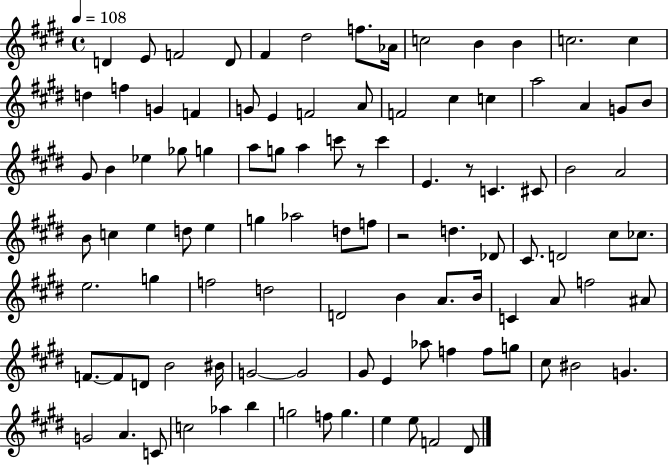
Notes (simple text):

D4/q E4/e F4/h D4/e F#4/q D#5/h F5/e. Ab4/s C5/h B4/q B4/q C5/h. C5/q D5/q F5/q G4/q F4/q G4/e E4/q F4/h A4/e F4/h C#5/q C5/q A5/h A4/q G4/e B4/e G#4/e B4/q Eb5/q Gb5/e G5/q A5/e G5/e A5/q C6/e R/e C6/q E4/q. R/e C4/q. C#4/e B4/h A4/h B4/e C5/q E5/q D5/e E5/q G5/q Ab5/h D5/e F5/e R/h D5/q. Db4/e C#4/e. D4/h C#5/e Cb5/e. E5/h. G5/q F5/h D5/h D4/h B4/q A4/e. B4/s C4/q A4/e F5/h A#4/e F4/e. F4/e D4/e B4/h B#4/s G4/h G4/h G#4/e E4/q Ab5/e F5/q F5/e G5/e C#5/e B#4/h G4/q. G4/h A4/q. C4/e C5/h Ab5/q B5/q G5/h F5/e G5/q. E5/q E5/e F4/h D#4/e